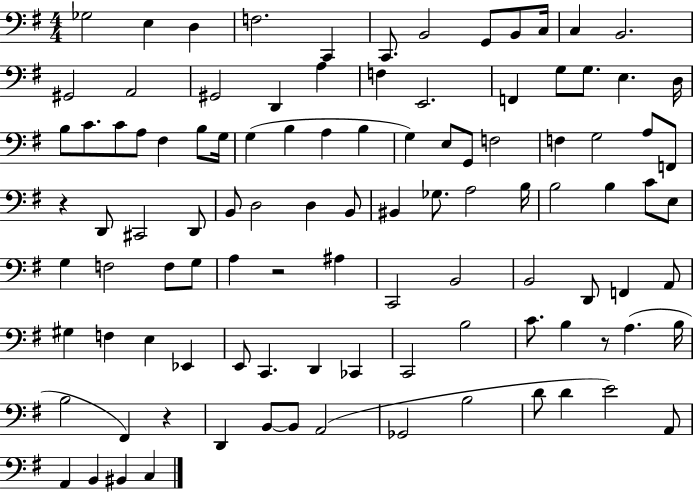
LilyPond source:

{
  \clef bass
  \numericTimeSignature
  \time 4/4
  \key g \major
  ges2 e4 d4 | f2. c,4 | c,8. b,2 g,8 b,8 c16 | c4 b,2. | \break gis,2 a,2 | gis,2 d,4 a4 | f4 e,2. | f,4 g8 g8. e4. d16 | \break b8 c'8. c'8 a8 fis4 b8 g16 | g4( b4 a4 b4 | g4) e8 g,8 f2 | f4 g2 a8 f,8 | \break r4 d,8 cis,2 d,8 | b,8 d2 d4 b,8 | bis,4 ges8. a2 b16 | b2 b4 c'8 e8 | \break g4 f2 f8 g8 | a4 r2 ais4 | c,2 b,2 | b,2 d,8 f,4 a,8 | \break gis4 f4 e4 ees,4 | e,8 c,4. d,4 ces,4 | c,2 b2 | c'8. b4 r8 a4.( b16 | \break b2 fis,4) r4 | d,4 b,8~ b,8 a,2( | ges,2 b2 | d'8 d'4 e'2) a,8 | \break a,4 b,4 bis,4 c4 | \bar "|."
}